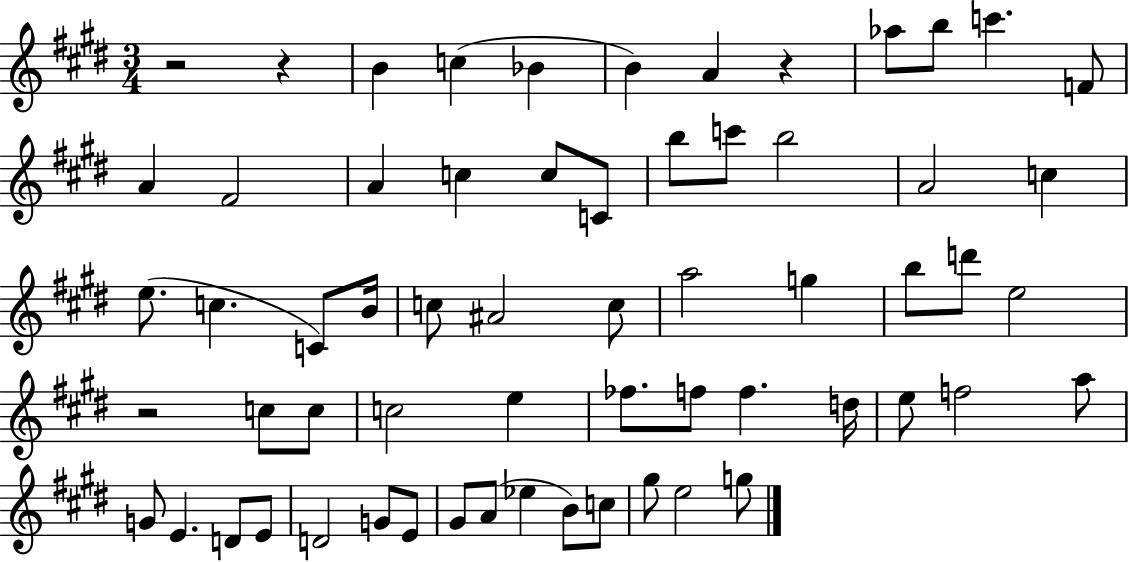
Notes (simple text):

R/h R/q B4/q C5/q Bb4/q B4/q A4/q R/q Ab5/e B5/e C6/q. F4/e A4/q F#4/h A4/q C5/q C5/e C4/e B5/e C6/e B5/h A4/h C5/q E5/e. C5/q. C4/e B4/s C5/e A#4/h C5/e A5/h G5/q B5/e D6/e E5/h R/h C5/e C5/e C5/h E5/q Fb5/e. F5/e F5/q. D5/s E5/e F5/h A5/e G4/e E4/q. D4/e E4/e D4/h G4/e E4/e G#4/e A4/e Eb5/q B4/e C5/e G#5/e E5/h G5/e